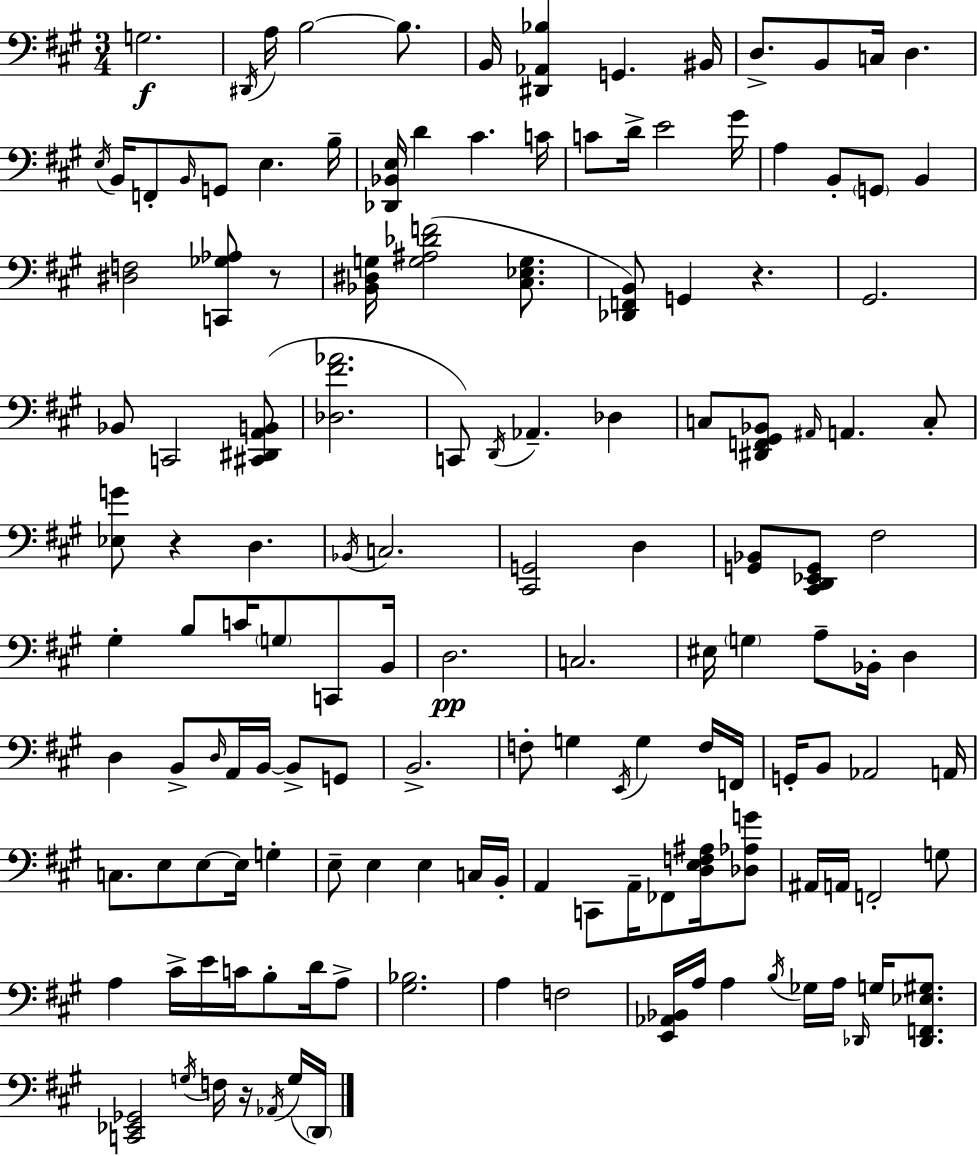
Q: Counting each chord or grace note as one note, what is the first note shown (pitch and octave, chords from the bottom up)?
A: G3